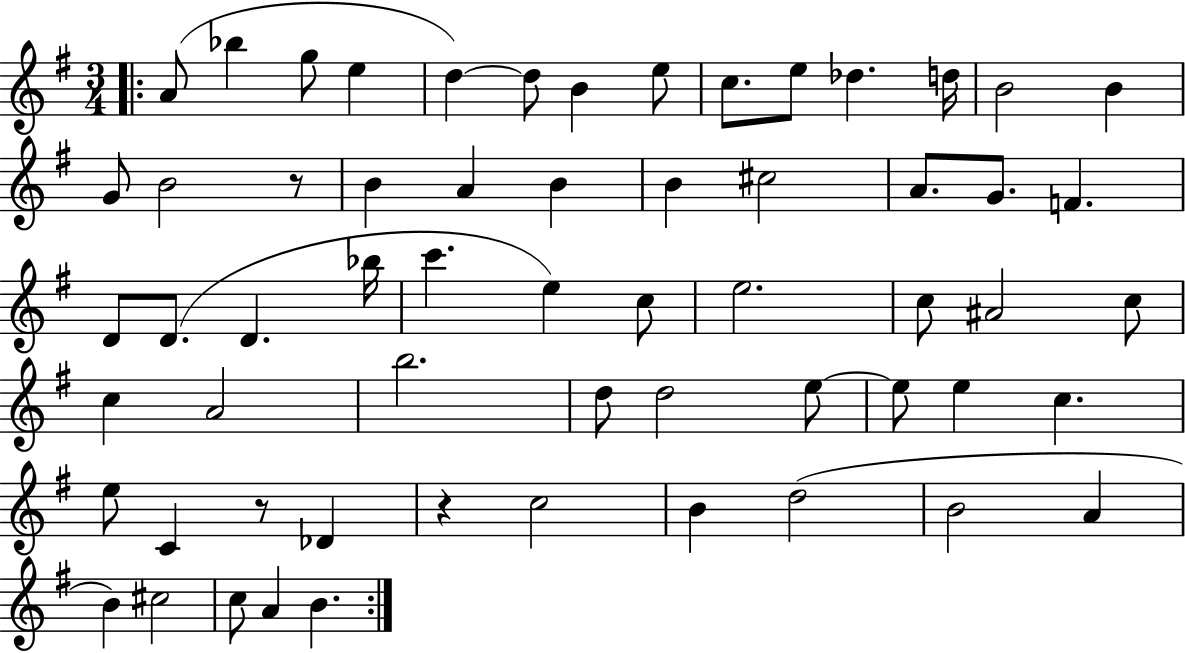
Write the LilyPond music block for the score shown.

{
  \clef treble
  \numericTimeSignature
  \time 3/4
  \key g \major
  \repeat volta 2 { \bar ".|:" a'8( bes''4 g''8 e''4 | d''4~) d''8 b'4 e''8 | c''8. e''8 des''4. d''16 | b'2 b'4 | \break g'8 b'2 r8 | b'4 a'4 b'4 | b'4 cis''2 | a'8. g'8. f'4. | \break d'8 d'8.( d'4. bes''16 | c'''4. e''4) c''8 | e''2. | c''8 ais'2 c''8 | \break c''4 a'2 | b''2. | d''8 d''2 e''8~ | e''8 e''4 c''4. | \break e''8 c'4 r8 des'4 | r4 c''2 | b'4 d''2( | b'2 a'4 | \break b'4) cis''2 | c''8 a'4 b'4. | }
}